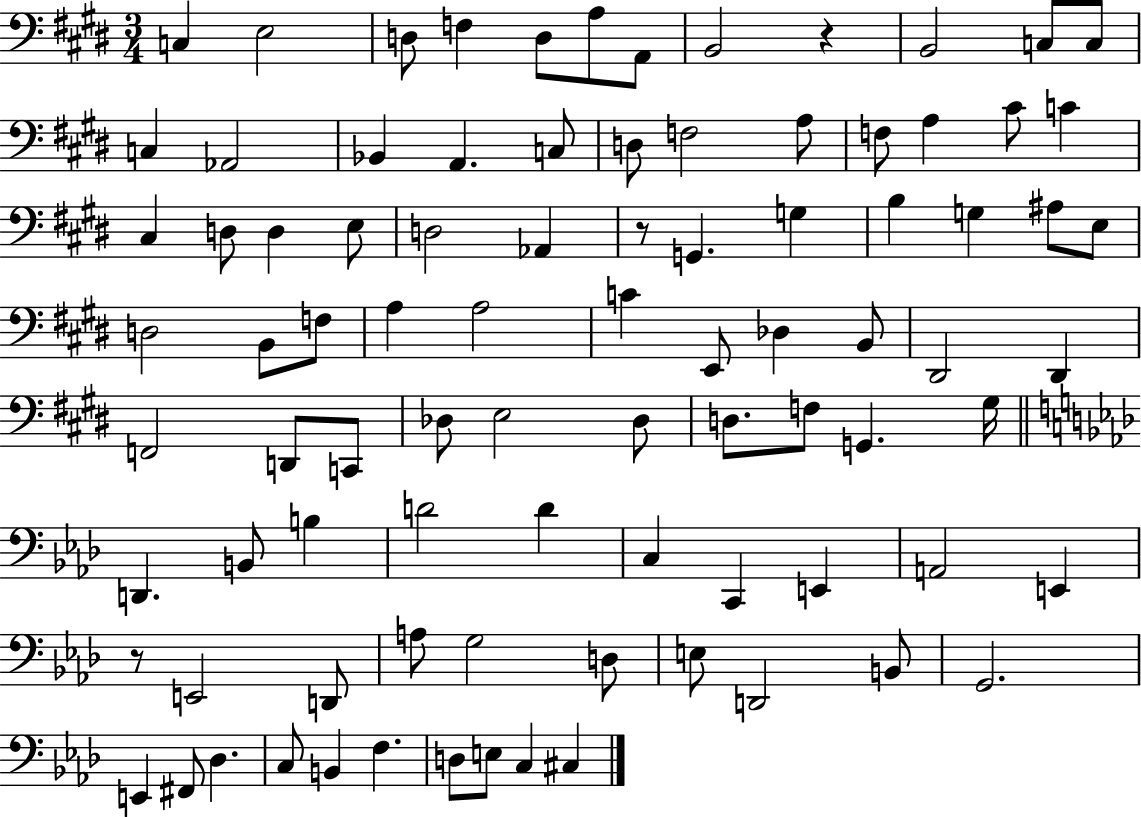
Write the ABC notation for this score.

X:1
T:
M:3/4
L:1/8
K:E clef=bass
=C,2 E,4 | =D, =F,2 =D, A, A,, | B,,4 z2 | B,,4 =C, =C, |
=C,2 _A,,4 | _B,,2 A,,3 =C, | =D, =F,4 A, | =F, A,2 C =C2 |
C,2 =D, =D,2 E, | =D,4 _A,,2 | z =G,,3 =G,2 | B,2 =G,2 ^A, E, |
=D,4 B,, =F, | A,2 A,4 | =C2 E,, _D,2 B,, | D,,4 D,,2 |
=F,,4 =D,, =C,, | _D, E,4 _D, | =D,3/2 =F, =G,,3 ^G,/2 ||
K:Ab clef=bass
=D,,3 =B,, =B,2 | =D4 =D2 | C,2 C,,2 =E,,2 | =A,,4 =E,,2 |
z =E,,4 =D,, | =A, G,4 =D, | =E, =D,,4 =B,, | G,,6 |
=E,,2 ^F,, D,3 | C, =B,,2 F,3 | =D, =E, C,2 ^C,2 |]